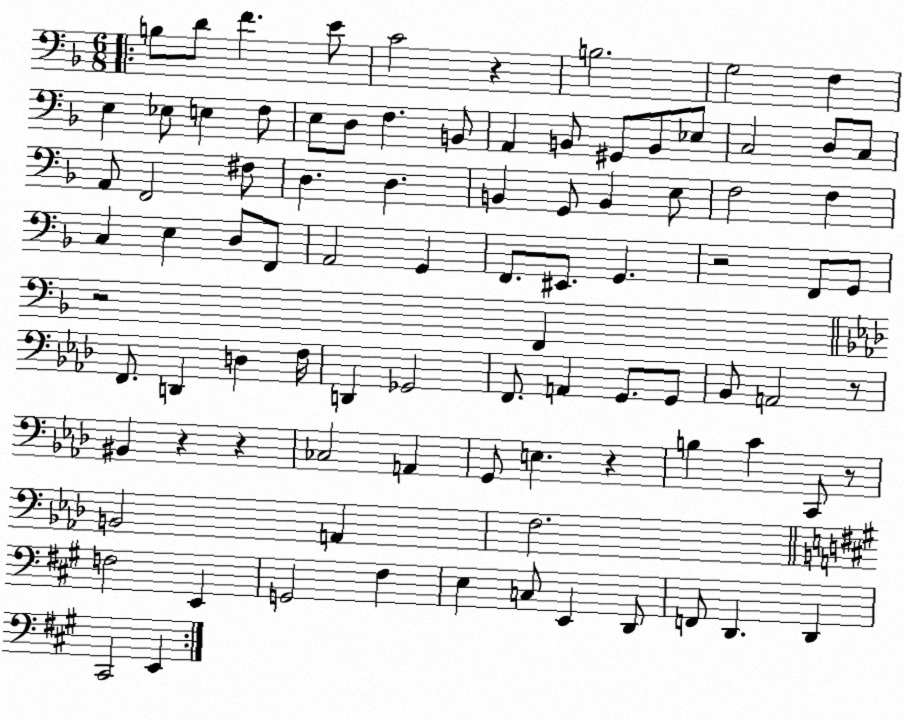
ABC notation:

X:1
T:
M:6/8
L:1/8
K:F clef=bass
|: =B, D F3 E | C4 z2 | =B,6 | G,4 F,2 |
E,2 _E, =E,2 F, | E, D, F,3 =B,, | A,,2 =B,, ^G,, =B,, _E, | C,4 D, C, |
A,, F,,4 ^F, | D,3 D,3 | =B,,2 G,, =B,,2 E, | F,4 F,2 |
C,2 E,2 D, F,, | A,,4 G,,2 | F,,3/2 ^E,,3/2 G,,3 | z4 F,, G,, |
z4 F,,2 ||
K:Fm clef=bass
F,,3/2 =D,,2 =D,2 F,/2 | =D,,2 _G,,4 | F,,3/2 =A,,2 G,,3/2 G,, | B,, =A,,4 z |
^B,,2 z2 z2 | _C,4 =A,,2 | G,, =E,3 z2 | =B,2 C2 C,, z |
=B,,4 =A,,2 | F,6 ||
K:A clef=bass
=F,4 E,,2 | =G,,4 F,2 | E,2 =C, E,,2 D,, | =F,, D,,3 D,,2 |
C,,4 E,,2 :|